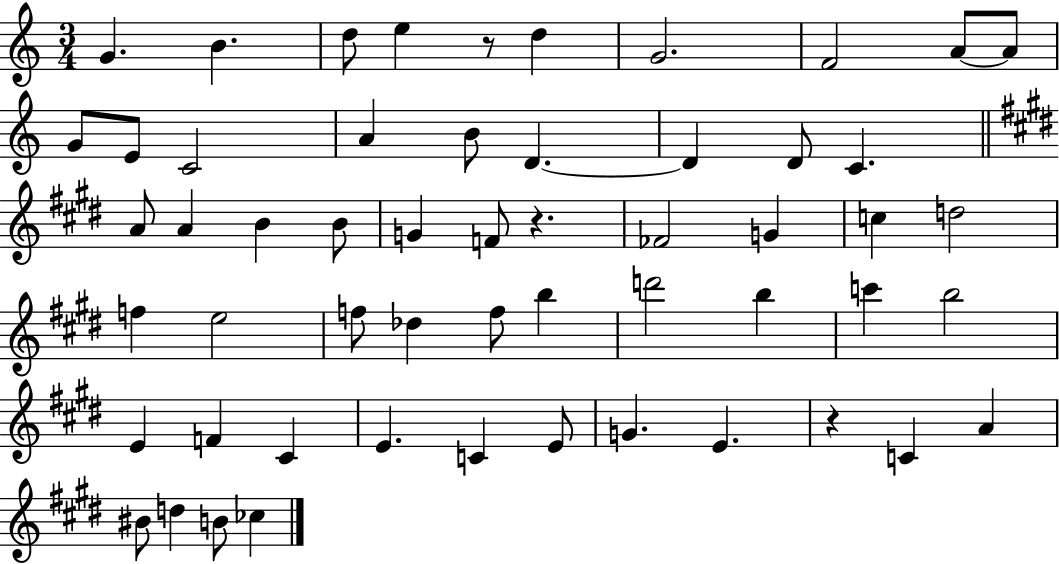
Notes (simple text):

G4/q. B4/q. D5/e E5/q R/e D5/q G4/h. F4/h A4/e A4/e G4/e E4/e C4/h A4/q B4/e D4/q. D4/q D4/e C4/q. A4/e A4/q B4/q B4/e G4/q F4/e R/q. Fb4/h G4/q C5/q D5/h F5/q E5/h F5/e Db5/q F5/e B5/q D6/h B5/q C6/q B5/h E4/q F4/q C#4/q E4/q. C4/q E4/e G4/q. E4/q. R/q C4/q A4/q B#4/e D5/q B4/e Cb5/q